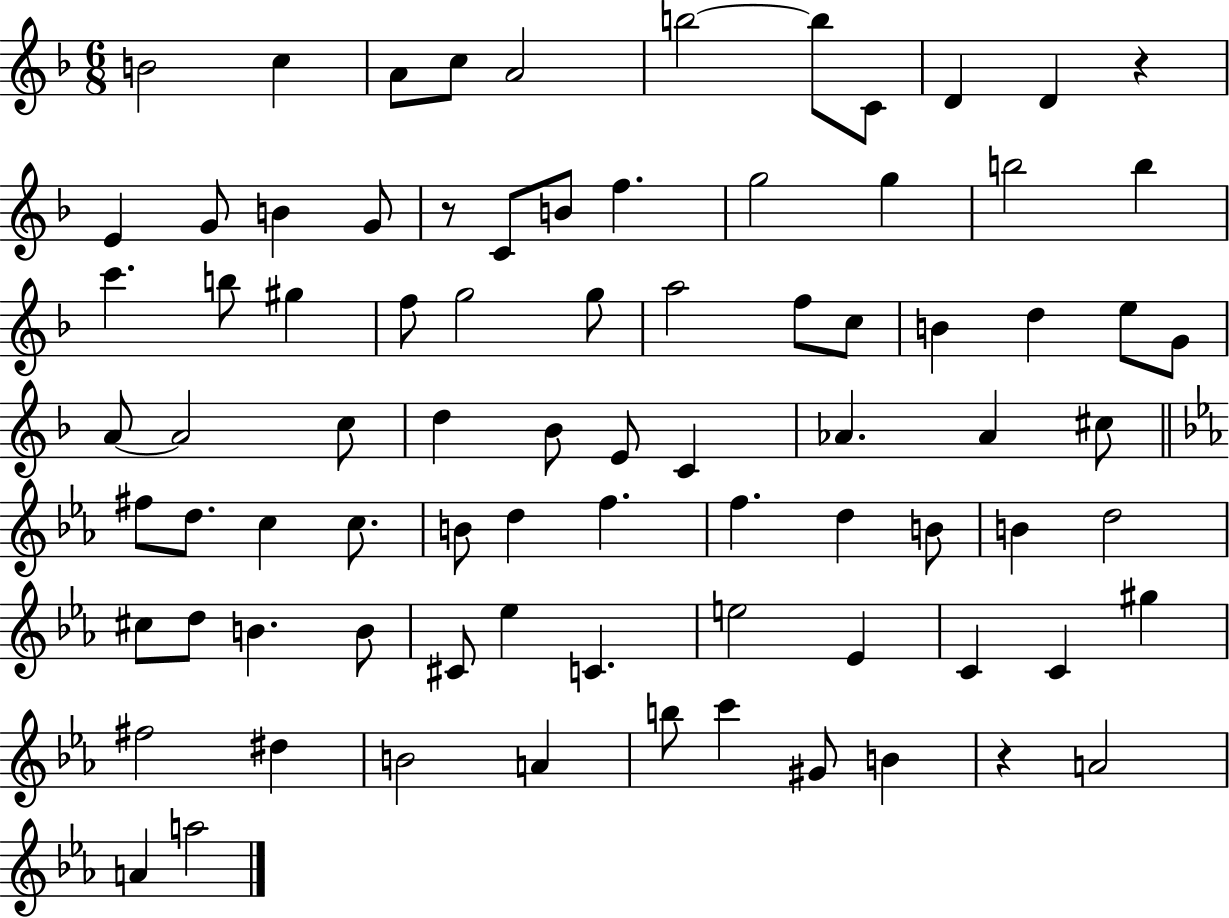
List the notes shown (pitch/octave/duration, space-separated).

B4/h C5/q A4/e C5/e A4/h B5/h B5/e C4/e D4/q D4/q R/q E4/q G4/e B4/q G4/e R/e C4/e B4/e F5/q. G5/h G5/q B5/h B5/q C6/q. B5/e G#5/q F5/e G5/h G5/e A5/h F5/e C5/e B4/q D5/q E5/e G4/e A4/e A4/h C5/e D5/q Bb4/e E4/e C4/q Ab4/q. Ab4/q C#5/e F#5/e D5/e. C5/q C5/e. B4/e D5/q F5/q. F5/q. D5/q B4/e B4/q D5/h C#5/e D5/e B4/q. B4/e C#4/e Eb5/q C4/q. E5/h Eb4/q C4/q C4/q G#5/q F#5/h D#5/q B4/h A4/q B5/e C6/q G#4/e B4/q R/q A4/h A4/q A5/h